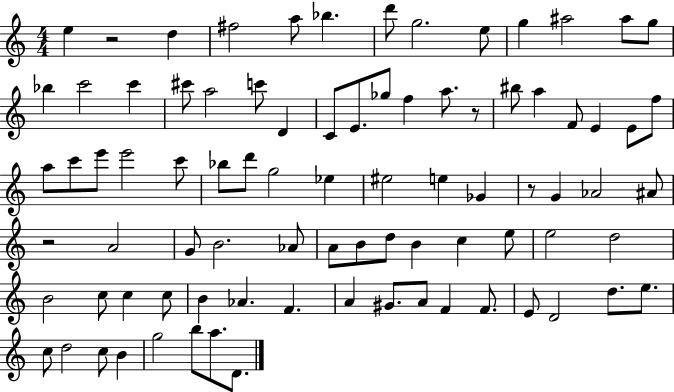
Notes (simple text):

E5/q R/h D5/q F#5/h A5/e Bb5/q. D6/e G5/h. E5/e G5/q A#5/h A#5/e G5/e Bb5/q C6/h C6/q C#6/e A5/h C6/e D4/q C4/e E4/e. Gb5/e F5/q A5/e. R/e B#5/e A5/q F4/e E4/q E4/e F5/e A5/e C6/e E6/e E6/h C6/e Bb5/e D6/e G5/h Eb5/q E#5/h E5/q Gb4/q R/e G4/q Ab4/h A#4/e R/h A4/h G4/e B4/h. Ab4/e A4/e B4/e D5/e B4/q C5/q E5/e E5/h D5/h B4/h C5/e C5/q C5/e B4/q Ab4/q. F4/q. A4/q G#4/e. A4/e F4/q F4/e. E4/e D4/h D5/e. E5/e. C5/e D5/h C5/e B4/q G5/h B5/e A5/e. D4/e.